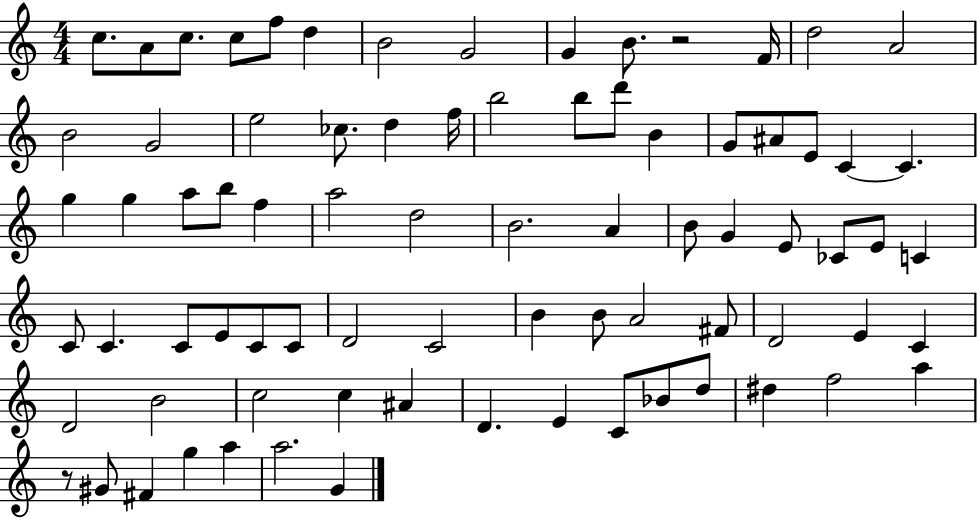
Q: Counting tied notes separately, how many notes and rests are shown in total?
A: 79